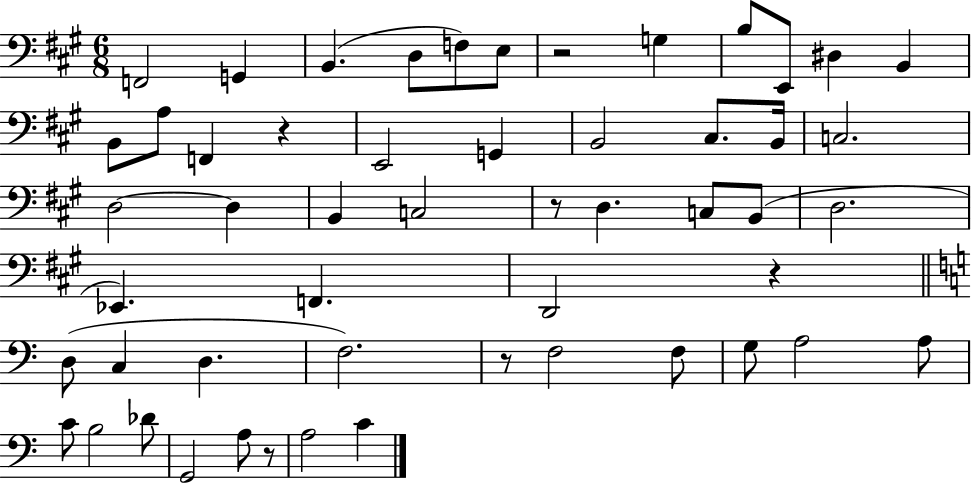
X:1
T:
M:6/8
L:1/8
K:A clef=bass
=F,,4 =G,,2 | (B,,3 D, =F,) E, | z4 =G,2 | B, E,, ^D,2 B,,2 |
B,, A, =F,,2 z2 | E,,4 =G,,2 | B,,4 C,3/2 B,,/2 | =C,6 |
D,4- D,2 | B,,2 =C,4 | z D,3 =C, (B,, | D,6 |
_E,,3) =F,,3 | D,,4 z2 ||
K:C clef=bass
(D, C,2 D,3 | F,6) | z F,4 F, | G, A,4 A, |
C B,4 _D | G,,4 A, z | A,4 C2 |]